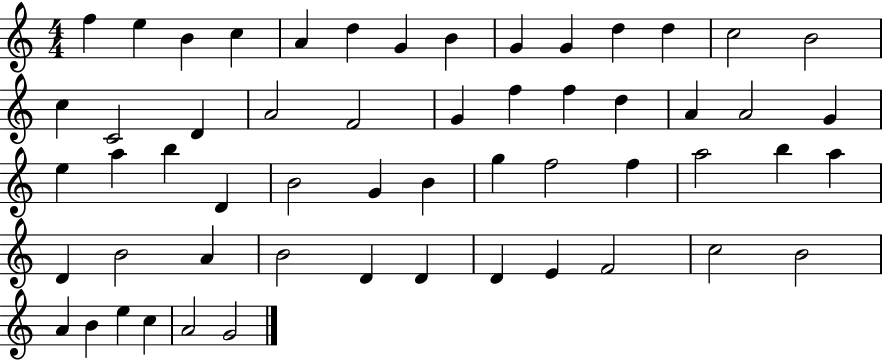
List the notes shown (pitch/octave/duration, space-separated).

F5/q E5/q B4/q C5/q A4/q D5/q G4/q B4/q G4/q G4/q D5/q D5/q C5/h B4/h C5/q C4/h D4/q A4/h F4/h G4/q F5/q F5/q D5/q A4/q A4/h G4/q E5/q A5/q B5/q D4/q B4/h G4/q B4/q G5/q F5/h F5/q A5/h B5/q A5/q D4/q B4/h A4/q B4/h D4/q D4/q D4/q E4/q F4/h C5/h B4/h A4/q B4/q E5/q C5/q A4/h G4/h